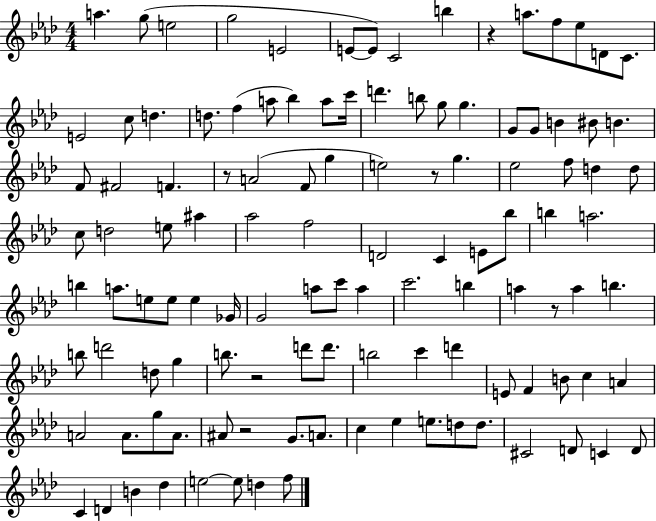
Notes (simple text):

A5/q. G5/e E5/h G5/h E4/h E4/e E4/e C4/h B5/q R/q A5/e. F5/e Eb5/e D4/e C4/e. E4/h C5/e D5/q. D5/e. F5/q A5/e Bb5/q A5/e C6/s D6/q. B5/e G5/e G5/q. G4/e G4/e B4/q B#4/e B4/q. F4/e F#4/h F4/q. R/e A4/h F4/e G5/q E5/h R/e G5/q. Eb5/h F5/e D5/q D5/e C5/e D5/h E5/e A#5/q Ab5/h F5/h D4/h C4/q E4/e Bb5/e B5/q A5/h. B5/q A5/e. E5/e E5/e E5/q Gb4/s G4/h A5/e C6/e A5/q C6/h. B5/q A5/q R/e A5/q B5/q. B5/e D6/h D5/e G5/q B5/e. R/h D6/e D6/e. B5/h C6/q D6/q E4/e F4/q B4/e C5/q A4/q A4/h A4/e. G5/e A4/e. A#4/e R/h G4/e. A4/e. C5/q Eb5/q E5/e. D5/e D5/e. C#4/h D4/e C4/q D4/e C4/q D4/q B4/q Db5/q E5/h E5/e D5/q F5/e